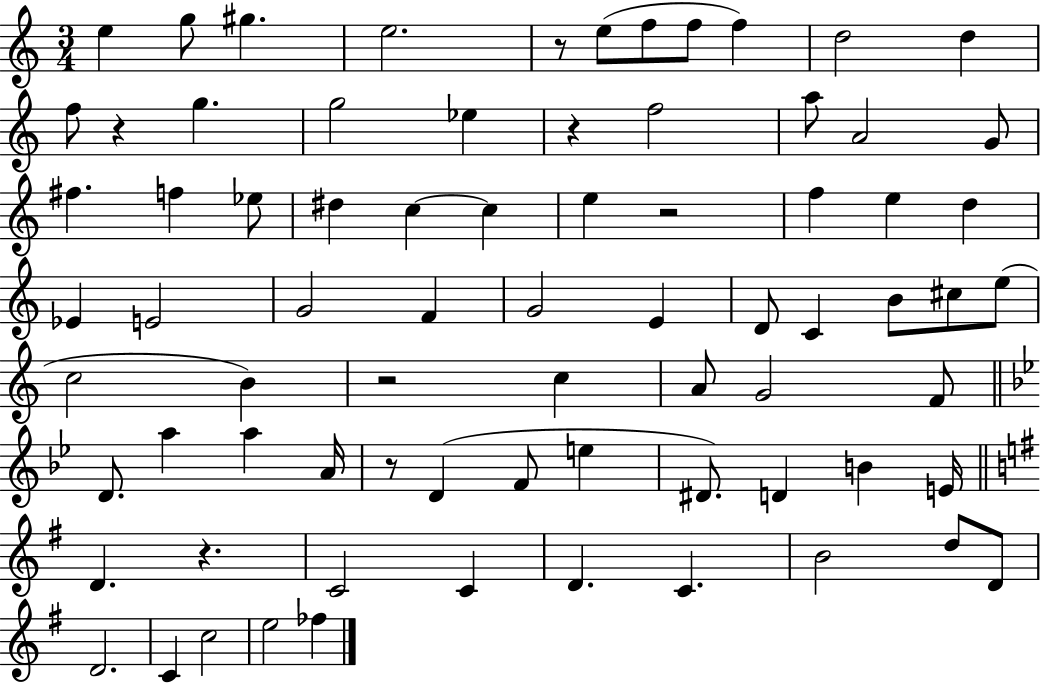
X:1
T:
M:3/4
L:1/8
K:C
e2 g ^g3 | e6 | z (e f f f2) | d4 d2 |
f z2 g3 | g4 _e2 | z2 f4 | a A4 G |
^f3 =f2 _e | ^d2 c2- c2 | e2 z4 | f2 e2 d2 |
_E2 =E4 | G4 F2 | G4 E2 | D C2 B ^c (e |
c4 B2) | z4 c2 | A G4 F ||
K:Bb
D3/2 a2 a2 A/2 | z (D2 F =e2 | ^D3/2) =D2 =B2 =E/2 ||
K:G
D3 z3 | C4 C2 | D3 C3 | B4 d D |
D6 | C2 c4 | e4 _f2 |]